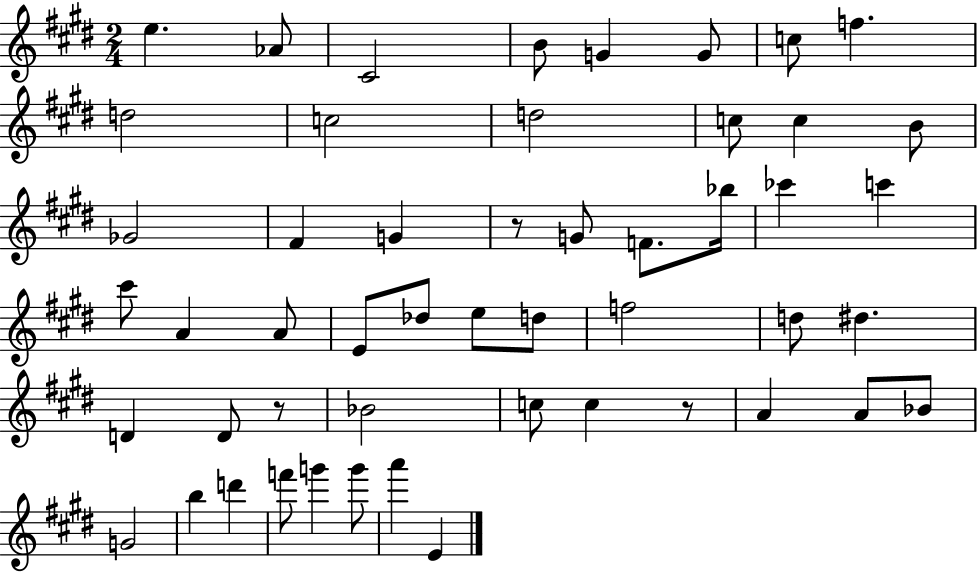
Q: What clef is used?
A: treble